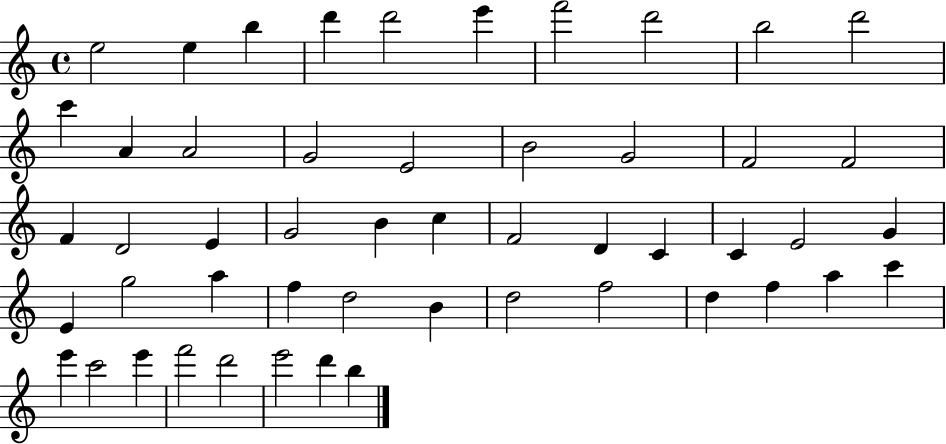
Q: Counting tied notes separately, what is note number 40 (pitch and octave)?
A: D5